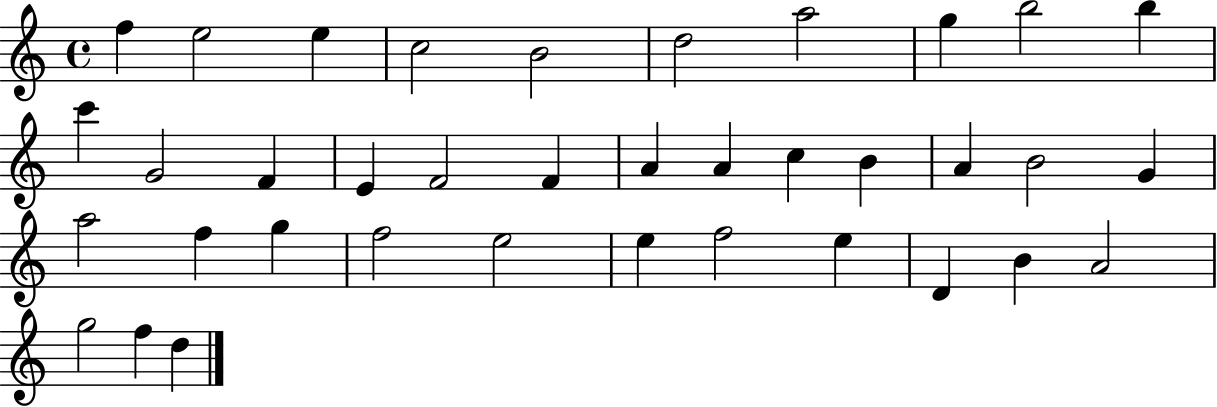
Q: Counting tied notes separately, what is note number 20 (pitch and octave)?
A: B4